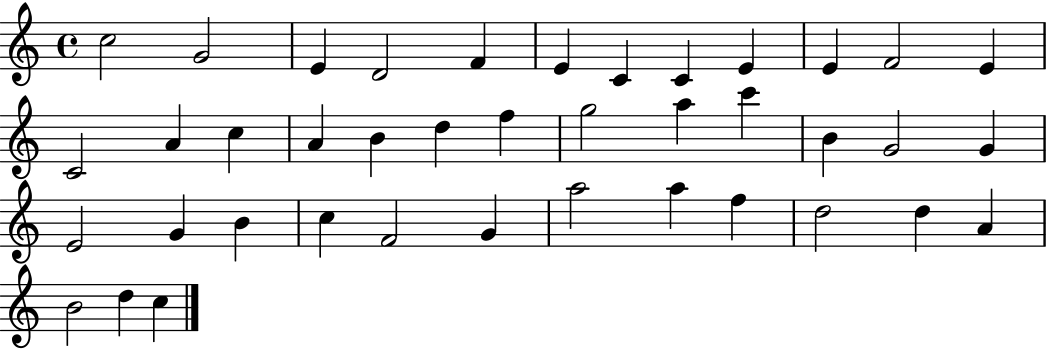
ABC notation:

X:1
T:
M:C
L:1/8
K:C
c4 G4 | E2 D4 F2 | E2 C2 C2 E2 | E2 F4 E2 |
C4 A2 c2 | A2 B2 d2 f2 | g4 a2 c'2 | B2 G4 G2 |
E4 G2 B2 | c2 F4 G2 | a4 a2 f2 | d4 d2 A2 |
B4 d2 c2 |]